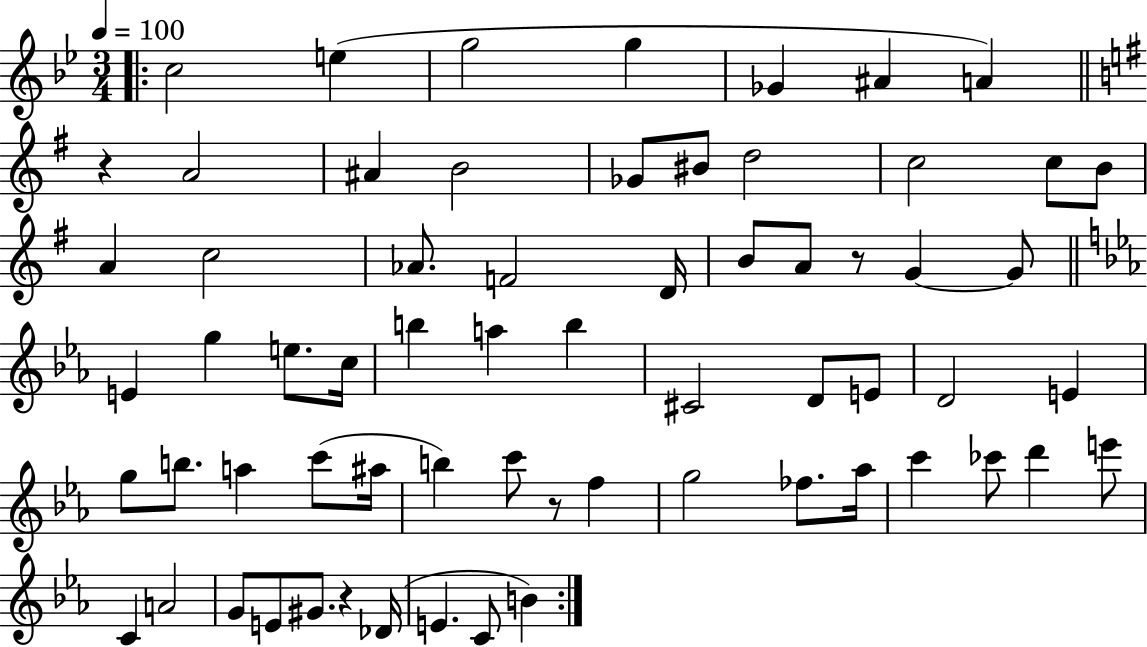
C5/h E5/q G5/h G5/q Gb4/q A#4/q A4/q R/q A4/h A#4/q B4/h Gb4/e B#4/e D5/h C5/h C5/e B4/e A4/q C5/h Ab4/e. F4/h D4/s B4/e A4/e R/e G4/q G4/e E4/q G5/q E5/e. C5/s B5/q A5/q B5/q C#4/h D4/e E4/e D4/h E4/q G5/e B5/e. A5/q C6/e A#5/s B5/q C6/e R/e F5/q G5/h Fb5/e. Ab5/s C6/q Cb6/e D6/q E6/e C4/q A4/h G4/e E4/e G#4/e. R/q Db4/s E4/q. C4/e B4/q